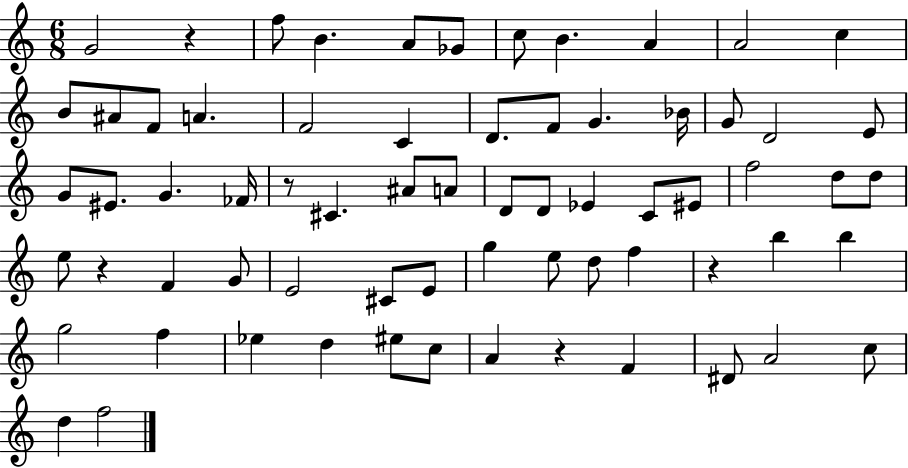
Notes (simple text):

G4/h R/q F5/e B4/q. A4/e Gb4/e C5/e B4/q. A4/q A4/h C5/q B4/e A#4/e F4/e A4/q. F4/h C4/q D4/e. F4/e G4/q. Bb4/s G4/e D4/h E4/e G4/e E#4/e. G4/q. Fb4/s R/e C#4/q. A#4/e A4/e D4/e D4/e Eb4/q C4/e E#4/e F5/h D5/e D5/e E5/e R/q F4/q G4/e E4/h C#4/e E4/e G5/q E5/e D5/e F5/q R/q B5/q B5/q G5/h F5/q Eb5/q D5/q E#5/e C5/e A4/q R/q F4/q D#4/e A4/h C5/e D5/q F5/h